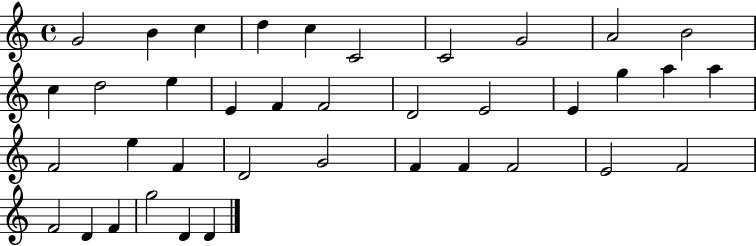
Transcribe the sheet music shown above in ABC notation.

X:1
T:
M:C
L:1/8
K:C
G4 B2 c2 | d2 c2 C4 | C4 G4 | A4 B4 |
c2 d4 e2 | E2 F2 F4 | D4 E4 | E2 g2 a2 a2 |
F4 e2 F2 | D4 G4 | F2 F2 F4 | E4 F4 |
F4 D2 F2 | g4 D2 D2 |]